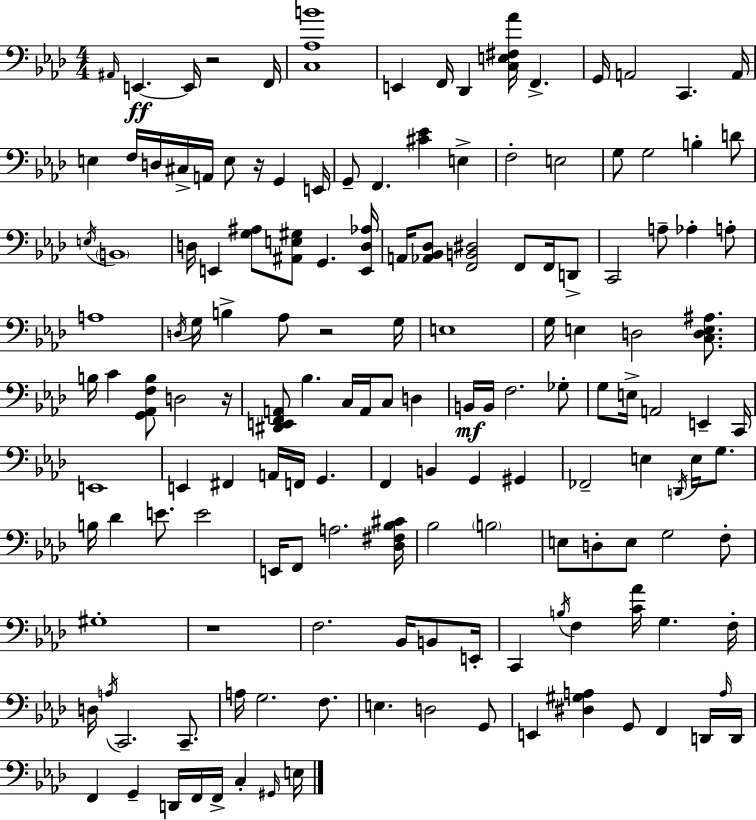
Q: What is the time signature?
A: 4/4